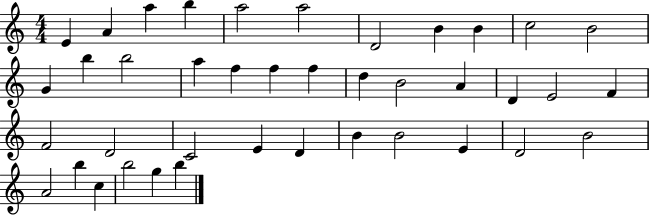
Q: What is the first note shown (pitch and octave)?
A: E4